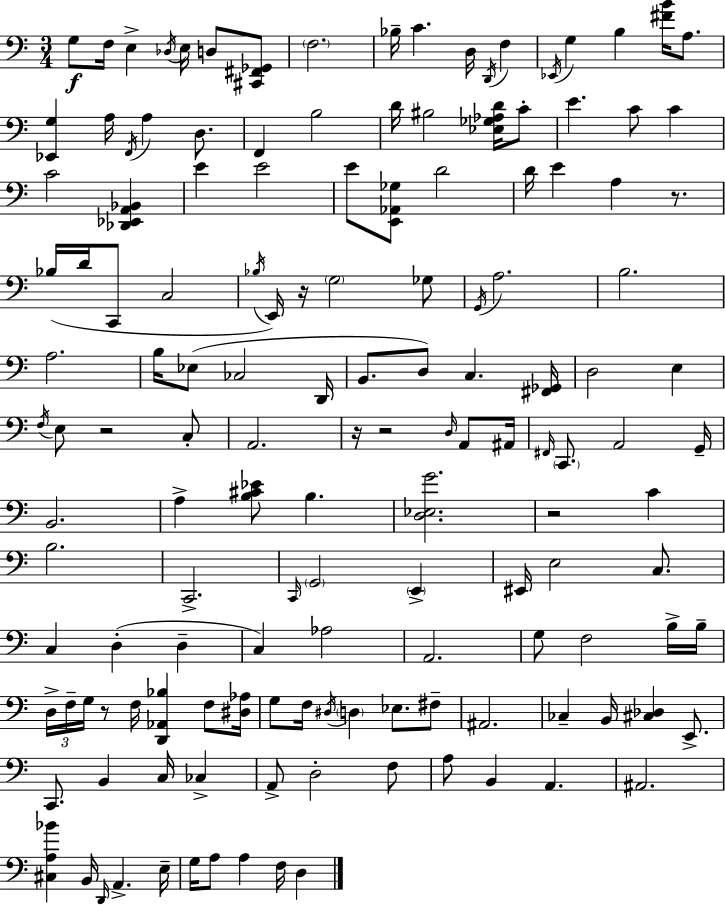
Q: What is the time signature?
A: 3/4